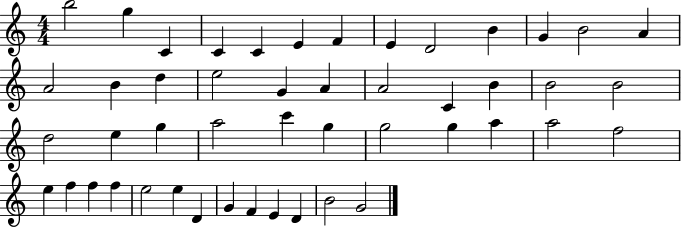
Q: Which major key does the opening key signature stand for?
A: C major